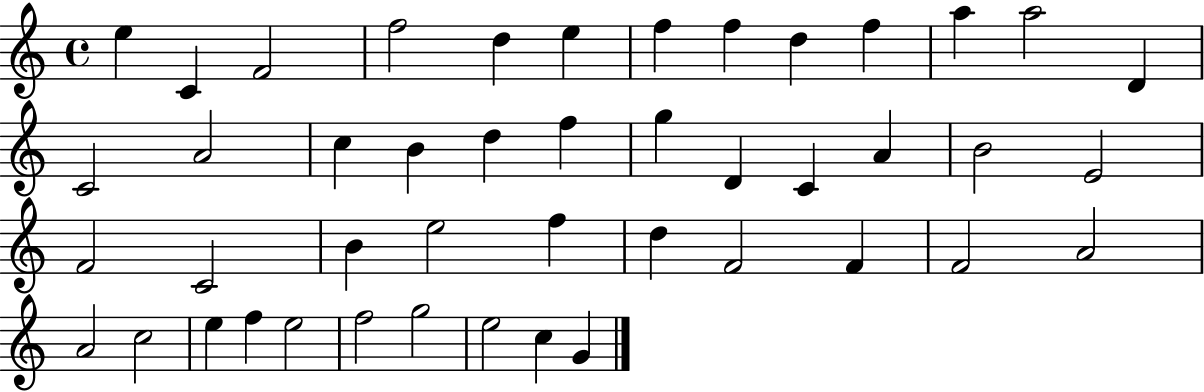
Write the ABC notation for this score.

X:1
T:
M:C
L:1/8
K:C
e2 C2 F4 | f4 d2 e2 | f2 f2 d2 f2 | a2 a4 D2 |
C4 A4 | c2 B2 d2 f2 | g2 D2 C2 A2 | B4 E4 |
F4 C4 | B2 e4 f2 | d2 F4 F2 | F4 A4 |
A4 c4 | e2 f2 e4 | f4 g4 | e4 c2 G2 |]